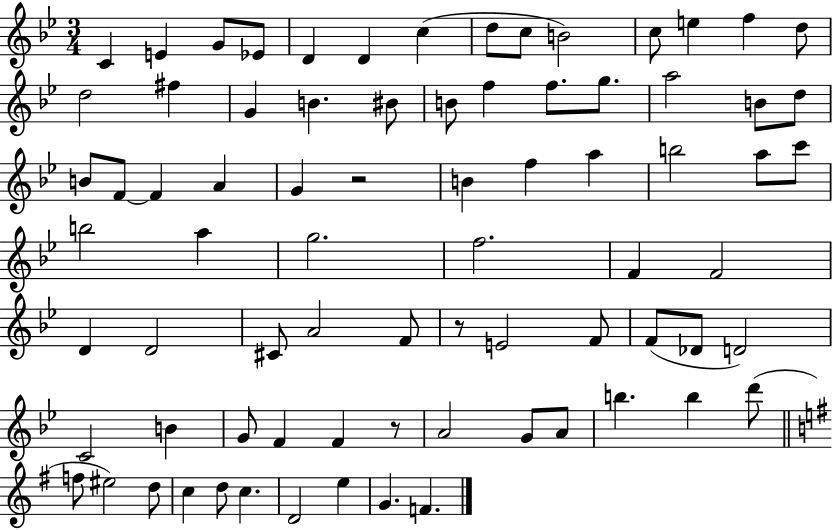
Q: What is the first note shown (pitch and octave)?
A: C4